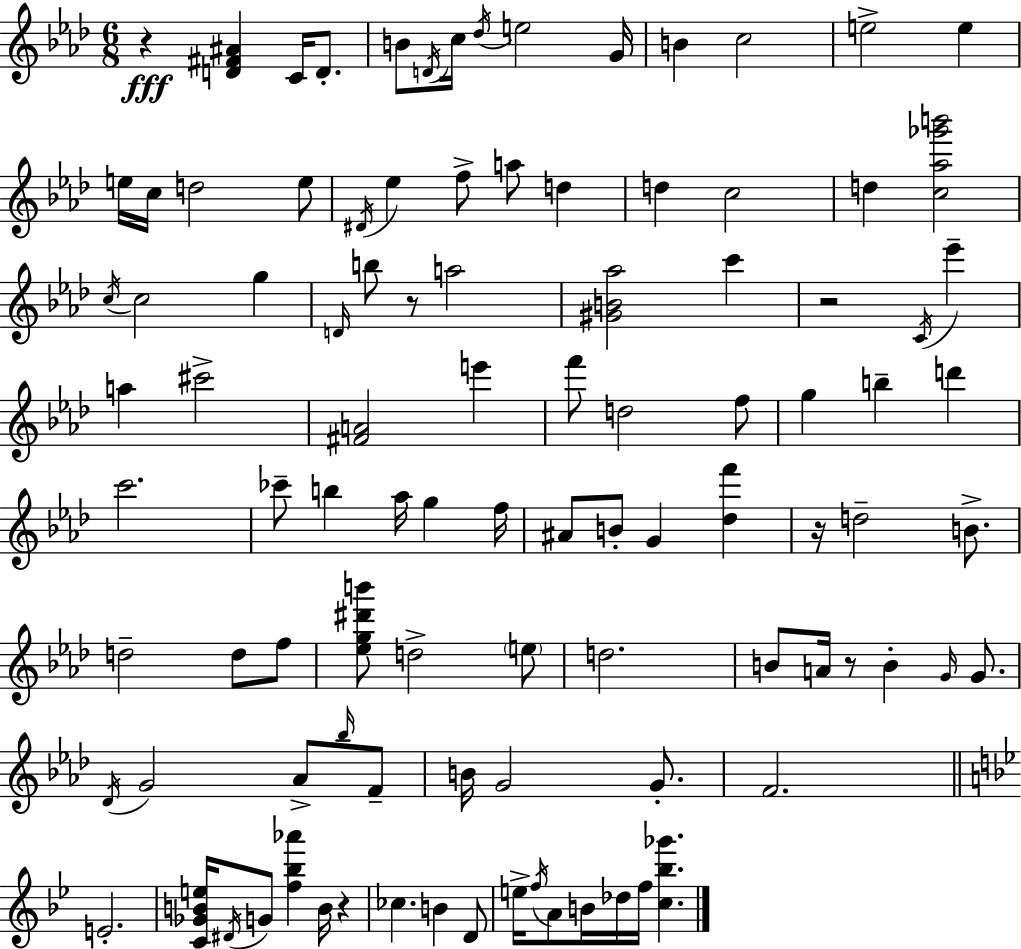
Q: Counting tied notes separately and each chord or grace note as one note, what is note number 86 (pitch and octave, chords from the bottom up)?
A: Cb5